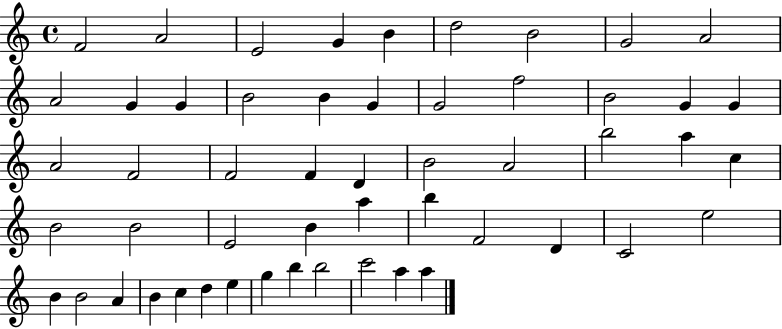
F4/h A4/h E4/h G4/q B4/q D5/h B4/h G4/h A4/h A4/h G4/q G4/q B4/h B4/q G4/q G4/h F5/h B4/h G4/q G4/q A4/h F4/h F4/h F4/q D4/q B4/h A4/h B5/h A5/q C5/q B4/h B4/h E4/h B4/q A5/q B5/q F4/h D4/q C4/h E5/h B4/q B4/h A4/q B4/q C5/q D5/q E5/q G5/q B5/q B5/h C6/h A5/q A5/q